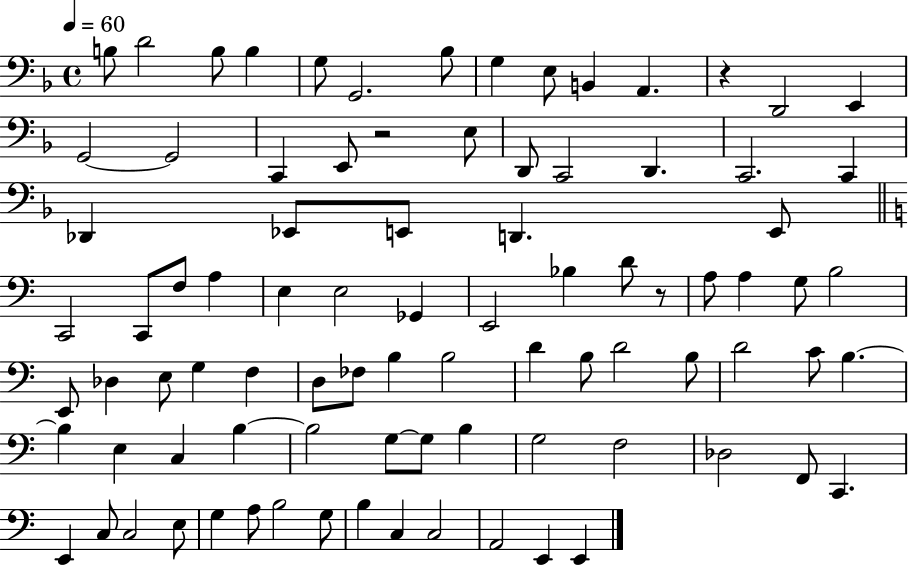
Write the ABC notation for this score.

X:1
T:
M:C
L:1/8
Q:1/4=60
K:F clef=bass
=B, D4 =B, =B,2 | G, G,,6 B, | G,2 E, =B,,2 A,,3 | z2 D,,4 E,,2 |
G,,4- G,,4 | C,,2 E,, z4 E, | D,, C,,4 D,,3 | C,,6 C,,2 |
_D,,2 _E,, =E,, =D,,3 =E,, ||
K:Am clef=bass
C,,4 C,, F, A,2 | E,2 E,4 _G,,2 | E,,4 _B,2 D z | A, A,2 G, B,4 |
E,, _D,2 E, G,2 F,2 | D, _F, B,2 B,4 | D2 B, D4 B, | D4 C B,3- |
B,2 E,2 C,2 B,2- | B,4 G,- G, B,2 | G,4 F,4 | _D,4 F,, C,,3 |
E,,2 C, C,4 E, | G,2 A, B,4 G, | B,2 C,2 C,4 | A,,4 E,,2 E,,2 |]